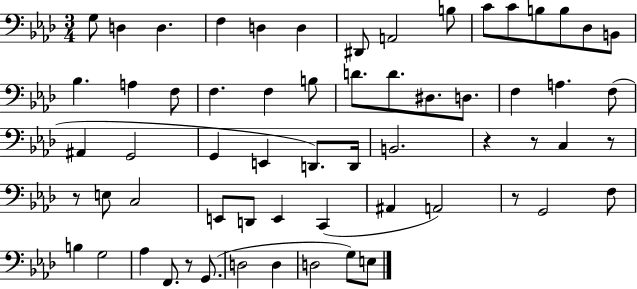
{
  \clef bass
  \numericTimeSignature
  \time 3/4
  \key aes \major
  g8 d4 d4. | f4 d4 d4 | dis,8 a,2 b8 | c'8 c'8 b8 b8 des8 b,8 | \break bes4. a4 f8 | f4. f4 b8 | d'8. d'8. dis8. d8. | f4 a4. f8( | \break ais,4 g,2 | g,4 e,4 d,8.) d,16 | b,2. | r4 r8 c4 r8 | \break r8 e8 c2 | e,8 d,8 e,4 c,4( | ais,4 a,2) | r8 g,2 f8 | \break b4 g2 | aes4 f,8. r8 g,8.( | d2 d4 | d2 g8) e8 | \break \bar "|."
}